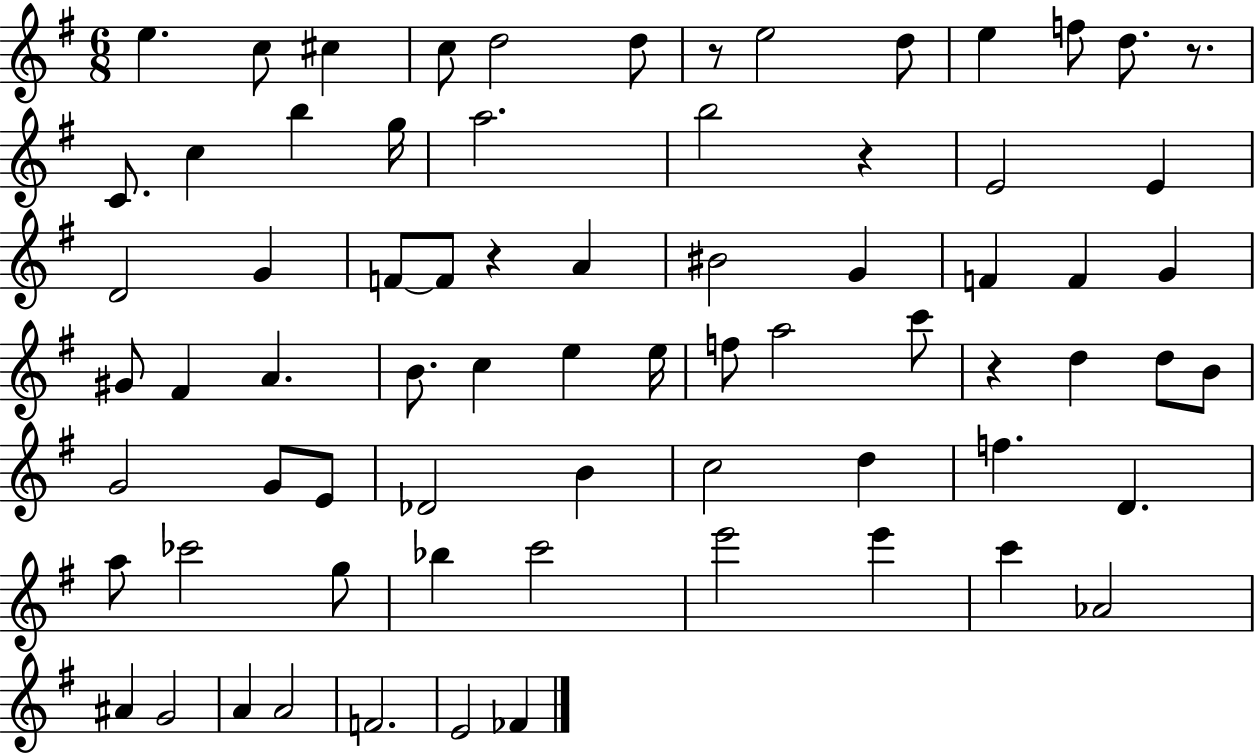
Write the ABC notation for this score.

X:1
T:
M:6/8
L:1/8
K:G
e3 c ^c2 | c d4 d | z e4 d | e2 =f d3/2 z3/2 |
C3/2 c2 b2 g/2 | a6 | b4 z2 | E4 E2 |
D4 G2 | =F- =F z2 A2 | ^B4 G2 | =F2 =F2 G2 |
^G F2 A3 | B3/2 c2 e2 e/2 | =f a4 c' | z2 d2 d B |
G4 G E | _D4 B2 | c4 d2 | =f3 D3 |
a _c'4 g | _b2 c'4 | e'4 e'2 | c'2 _A4 |
^A2 G4 | A2 A4 | =F6 | E4 _F2 |]